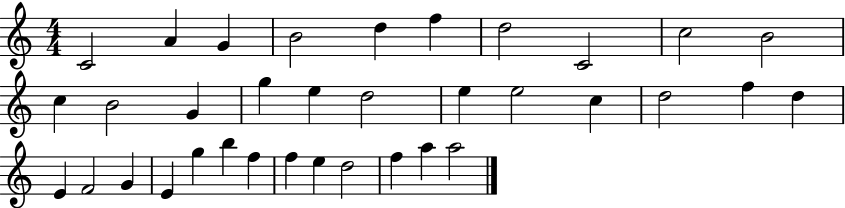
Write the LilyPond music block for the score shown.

{
  \clef treble
  \numericTimeSignature
  \time 4/4
  \key c \major
  c'2 a'4 g'4 | b'2 d''4 f''4 | d''2 c'2 | c''2 b'2 | \break c''4 b'2 g'4 | g''4 e''4 d''2 | e''4 e''2 c''4 | d''2 f''4 d''4 | \break e'4 f'2 g'4 | e'4 g''4 b''4 f''4 | f''4 e''4 d''2 | f''4 a''4 a''2 | \break \bar "|."
}